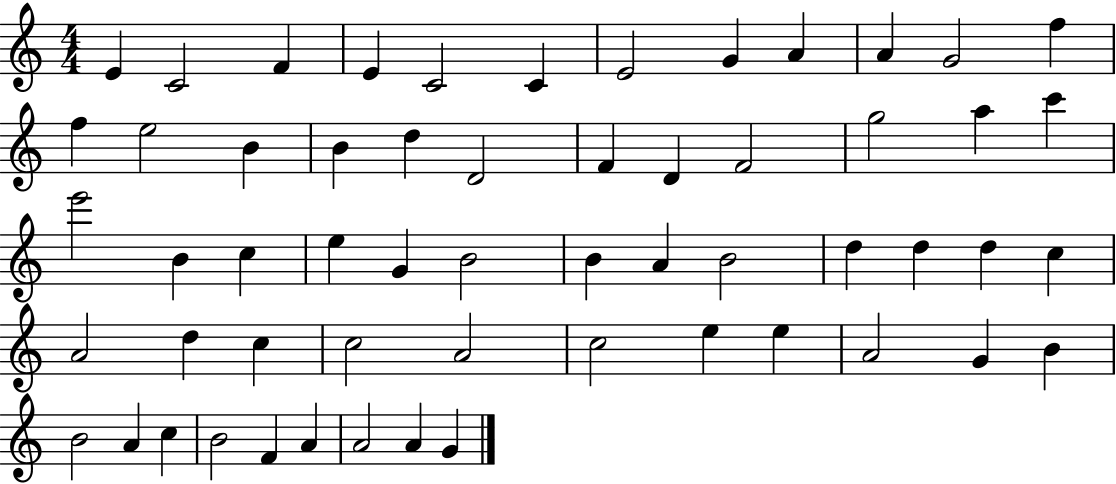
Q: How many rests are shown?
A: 0